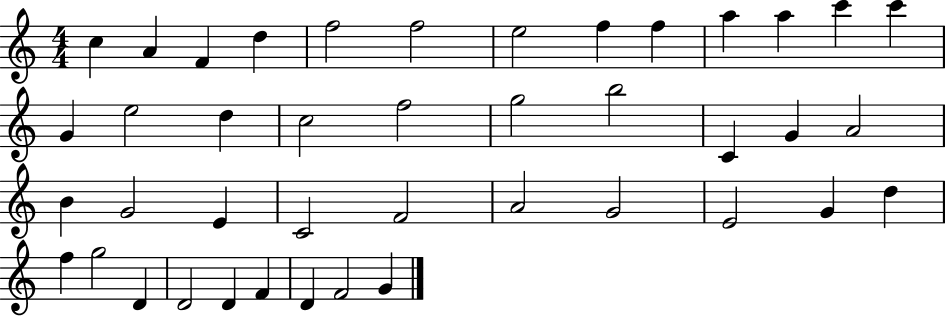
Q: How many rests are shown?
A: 0